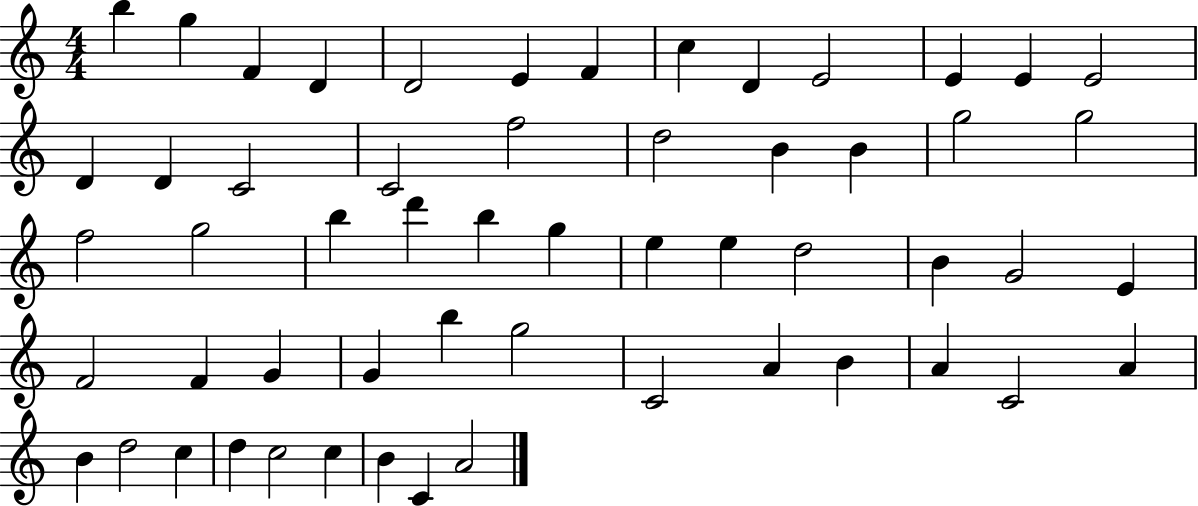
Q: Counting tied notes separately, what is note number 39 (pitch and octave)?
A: G4